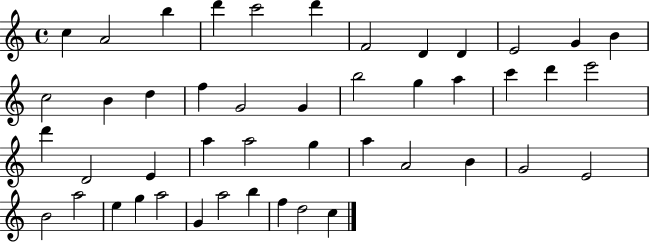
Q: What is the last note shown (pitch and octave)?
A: C5